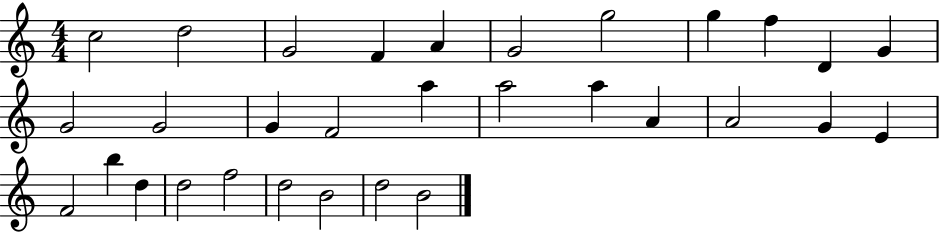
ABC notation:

X:1
T:
M:4/4
L:1/8
K:C
c4 d4 | G4 F2 A2 | G4 g4 | g2 f2 D2 G2 |
G4 G4 | G2 F4 a2 | a4 a2 A2 | A4 G2 E2 |
F4 b2 d2 | d4 f4 | d4 B4 | d4 B4 |]